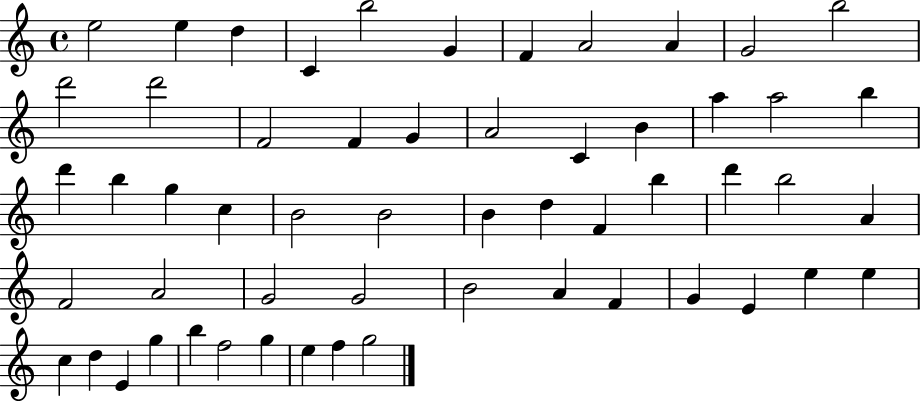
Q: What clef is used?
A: treble